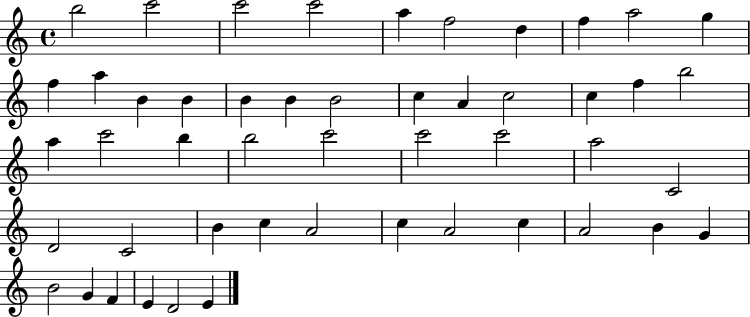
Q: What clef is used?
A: treble